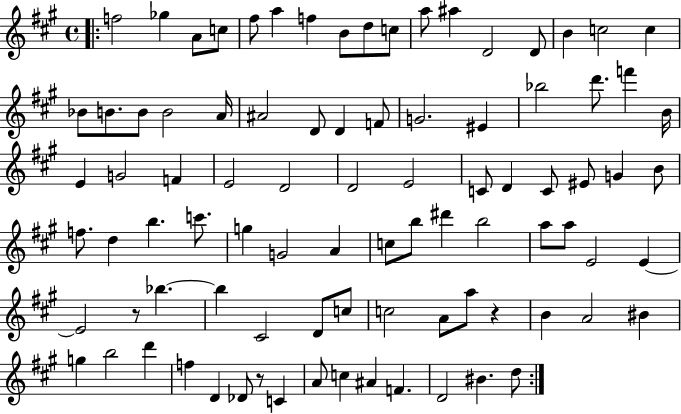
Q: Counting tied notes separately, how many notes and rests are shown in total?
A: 89